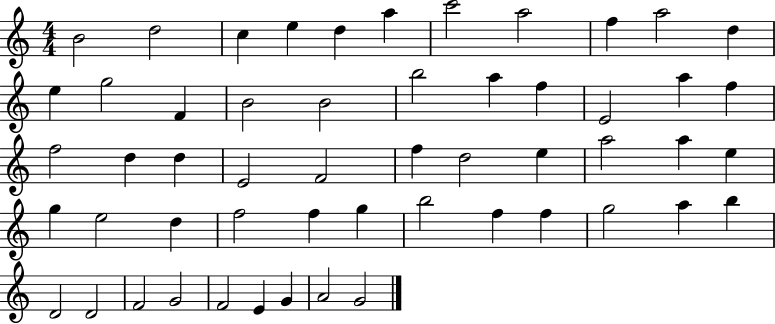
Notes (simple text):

B4/h D5/h C5/q E5/q D5/q A5/q C6/h A5/h F5/q A5/h D5/q E5/q G5/h F4/q B4/h B4/h B5/h A5/q F5/q E4/h A5/q F5/q F5/h D5/q D5/q E4/h F4/h F5/q D5/h E5/q A5/h A5/q E5/q G5/q E5/h D5/q F5/h F5/q G5/q B5/h F5/q F5/q G5/h A5/q B5/q D4/h D4/h F4/h G4/h F4/h E4/q G4/q A4/h G4/h